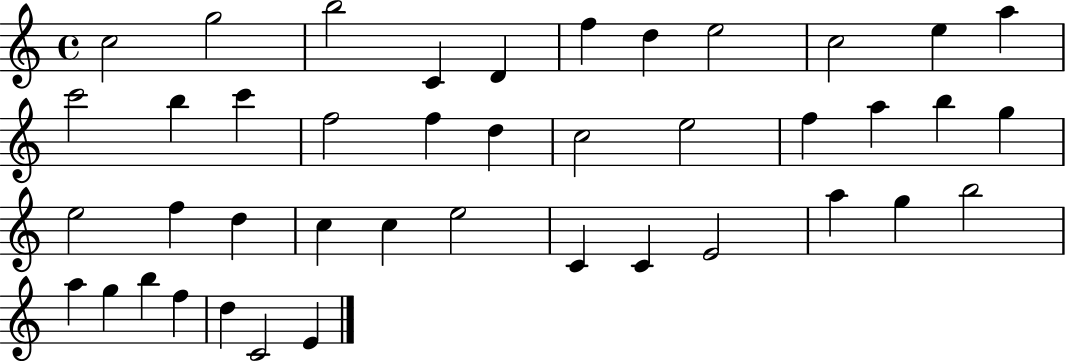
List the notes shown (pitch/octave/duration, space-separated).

C5/h G5/h B5/h C4/q D4/q F5/q D5/q E5/h C5/h E5/q A5/q C6/h B5/q C6/q F5/h F5/q D5/q C5/h E5/h F5/q A5/q B5/q G5/q E5/h F5/q D5/q C5/q C5/q E5/h C4/q C4/q E4/h A5/q G5/q B5/h A5/q G5/q B5/q F5/q D5/q C4/h E4/q